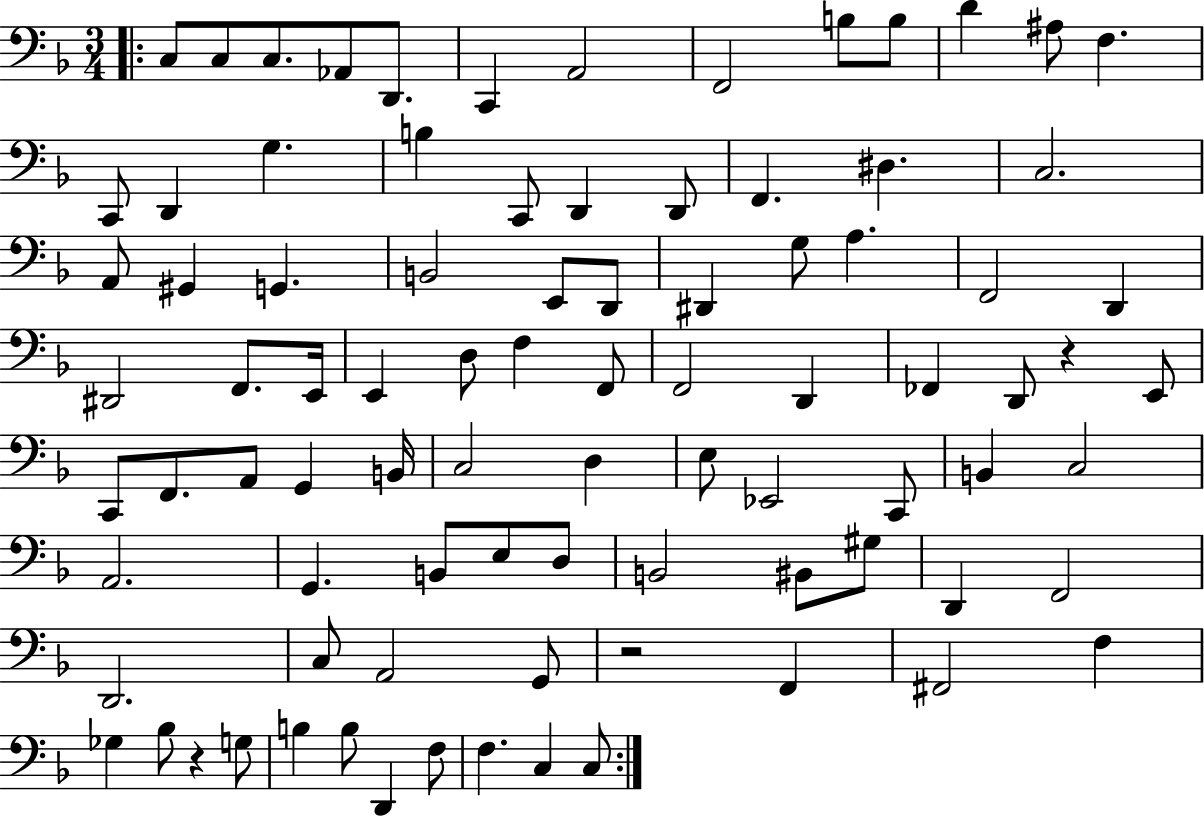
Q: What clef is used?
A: bass